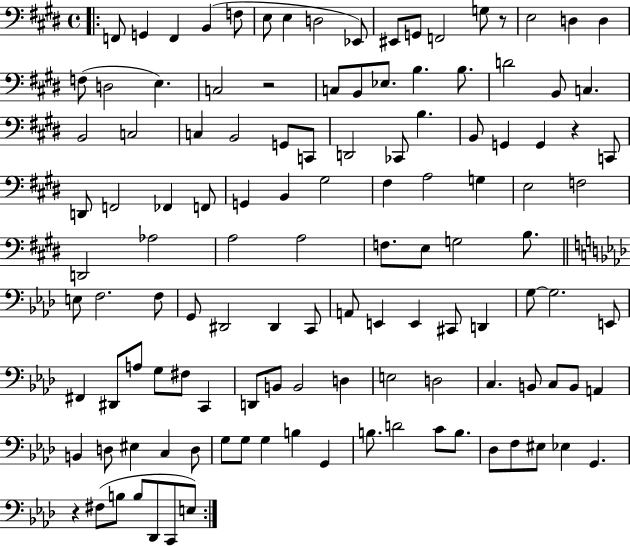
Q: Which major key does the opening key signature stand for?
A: E major